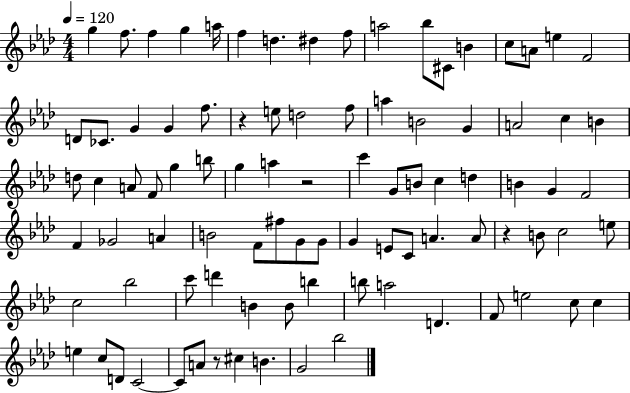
G5/q F5/e. F5/q G5/q A5/s F5/q D5/q. D#5/q F5/e A5/h Bb5/e C#4/e B4/q C5/e A4/e E5/q F4/h D4/e Cb4/e. G4/q G4/q F5/e. R/q E5/e D5/h F5/e A5/q B4/h G4/q A4/h C5/q B4/q D5/e C5/q A4/e F4/e G5/q B5/e G5/q A5/q R/h C6/q G4/e B4/e C5/q D5/q B4/q G4/q F4/h F4/q Gb4/h A4/q B4/h F4/e F#5/e G4/e G4/e G4/q E4/e C4/e A4/q. A4/e R/q B4/e C5/h E5/e C5/h Bb5/h C6/e D6/q B4/q B4/e B5/q B5/e A5/h D4/q. F4/e E5/h C5/e C5/q E5/q C5/e D4/e C4/h C4/e A4/e R/e C#5/q B4/q. G4/h Bb5/h